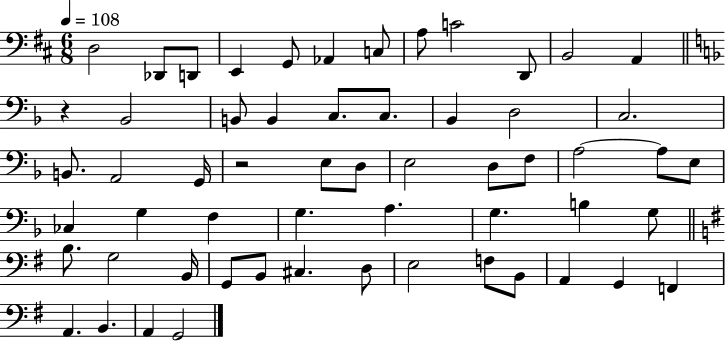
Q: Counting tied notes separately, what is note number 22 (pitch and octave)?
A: A2